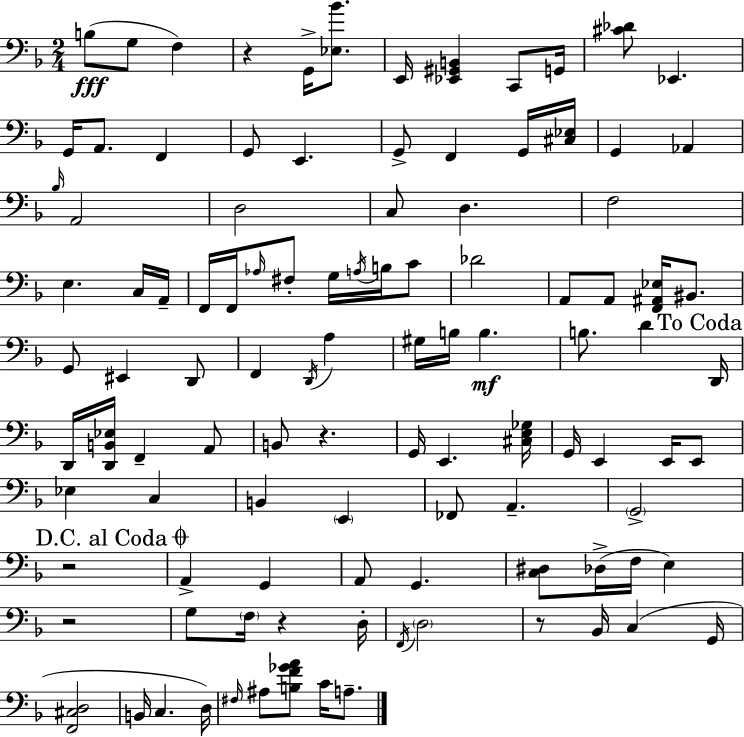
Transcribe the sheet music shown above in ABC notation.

X:1
T:
M:2/4
L:1/8
K:F clef=bass
(!fff!=B, G, F,2) | z2 !accent!G,,/2 [_E,B]3/2 | E,,/2 [_E,,^G,,=B,,]2 C,, =G,,/2 | [^C_D] _E,,3 |
G,,/2 A,,3/2 F,,2 | G,, E,,3 | !accent!G,, F,,2 G,,/2 [^C,_E,]/2 | G,,2 _A,,2 |
{B,/2} A,,4 | D,4 | C, D,3 | F,4 |
E,3 C,/2 !tenuto!A,,/2 | F,,/2 F,,/2 {_A,/2} .^F, G,/2 {/=A,/2} =B,/2 C | _D4 | A,, A,, [F,,^A,,_E,]/2 ^B,,3/2 |
G,, ^E,,2 D,, | F,,2 {/D,,/2} A,2 | ^G,/2 =B,/2 !mf!=B,3 | =B,3/2 D2 D,,/2 "^To Coda"|
D,,/2 [D,,=B,,_E,]/2 !tenuto!F,,2 A,, | =B,, z3 | G,,/2 E,,3 [^C,E,_G,]/2 | G,,/2 E,,2 E,,/2 E,, |
_E,2 C,2 | =B,,2 E,,2 | _F,, !tenuto!A,,3 | !accent!G,,4 |
z4 "^D.C. al Coda"| !coda!!accent!A,,2 G,,2 | A,, G,,3 | [C,^D,] (!accent!_D,/2 F,/2 E,2) |
z4 | G, F,/2 z2 .D,/2 | {/F,,/2} D,4 | z B,,/2 (C,2 G,,/2 |
[F,,^C,D,]4 | =B,,/2 C,3 D,/2) | {^F,/2} ^A, [=B,=F_G=A] C/2 !tenuto!=A,3/2 |]